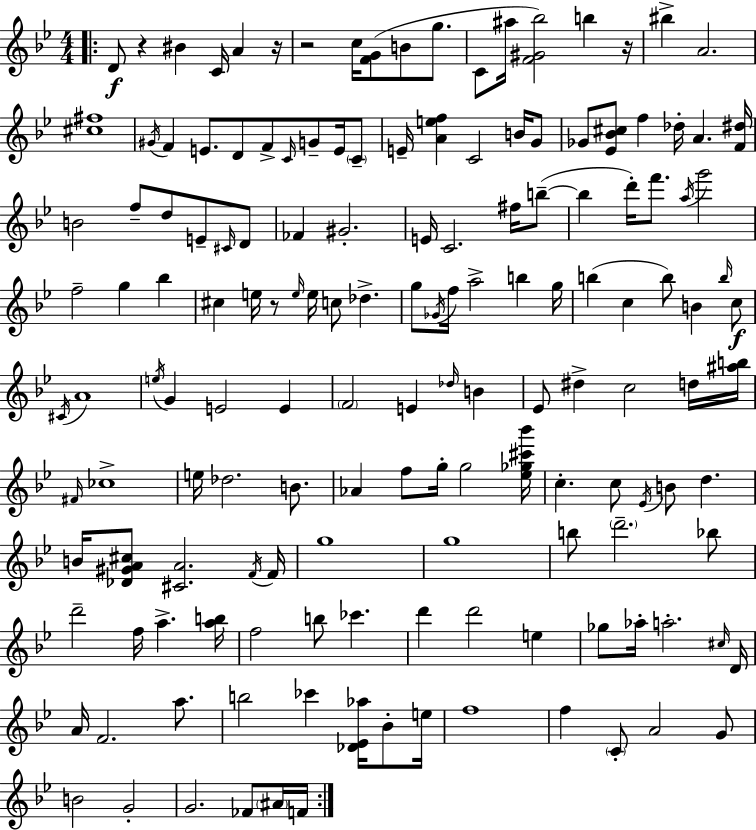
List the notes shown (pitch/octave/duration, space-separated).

D4/e R/q B#4/q C4/s A4/q R/s R/h C5/s [F4,G4]/e B4/e G5/e. C4/e A#5/s [F4,G#4,Bb5]/h B5/q R/s B#5/q A4/h. [C#5,F#5]/w {G#4/s} F4/q E4/e. D4/e F4/e {C4/s} G4/e E4/s C4/e E4/s [A4,E5,F5]/q C4/h B4/s G4/e Gb4/e [Eb4,Bb4,C#5]/e F5/q Db5/s A4/q. [F4,D#5]/s B4/h F5/e D5/e E4/e {C#4/s} D4/e Fb4/q G#4/h. E4/s C4/h. F#5/s B5/e B5/q D6/s F6/e. {A5/s} G6/h F5/h G5/q Bb5/q C#5/q E5/s R/e {E5/s} E5/s C5/e Db5/q. G5/e {Gb4/s} F5/s A5/h B5/q G5/s B5/q C5/q B5/e B4/q {B5/s} C5/e {C#4/s} A4/w {E5/s} G4/q E4/h E4/q F4/h E4/q {Db5/s} B4/q Eb4/e D#5/q C5/h D5/s [A#5,B5]/s {F#4/s} Cb5/w E5/s Db5/h. B4/e. Ab4/q F5/e G5/s G5/h [Eb5,Gb5,C#6,Bb6]/s C5/q. C5/e {Eb4/s} B4/e D5/q. B4/s [Db4,G#4,A4,C#5]/e [C#4,A4]/h. {F4/s} F4/s G5/w G5/w B5/e D6/h. Bb5/e D6/h F5/s A5/q. [A5,B5]/s F5/h B5/e Cb6/q. D6/q D6/h E5/q Gb5/e Ab5/s A5/h. {C#5/s} D4/s A4/s F4/h. A5/e. B5/h Cb6/q [Db4,Eb4,Ab5]/s Bb4/e E5/s F5/w F5/q C4/e A4/h G4/e B4/h G4/h G4/h. Fb4/e A#4/s F4/s